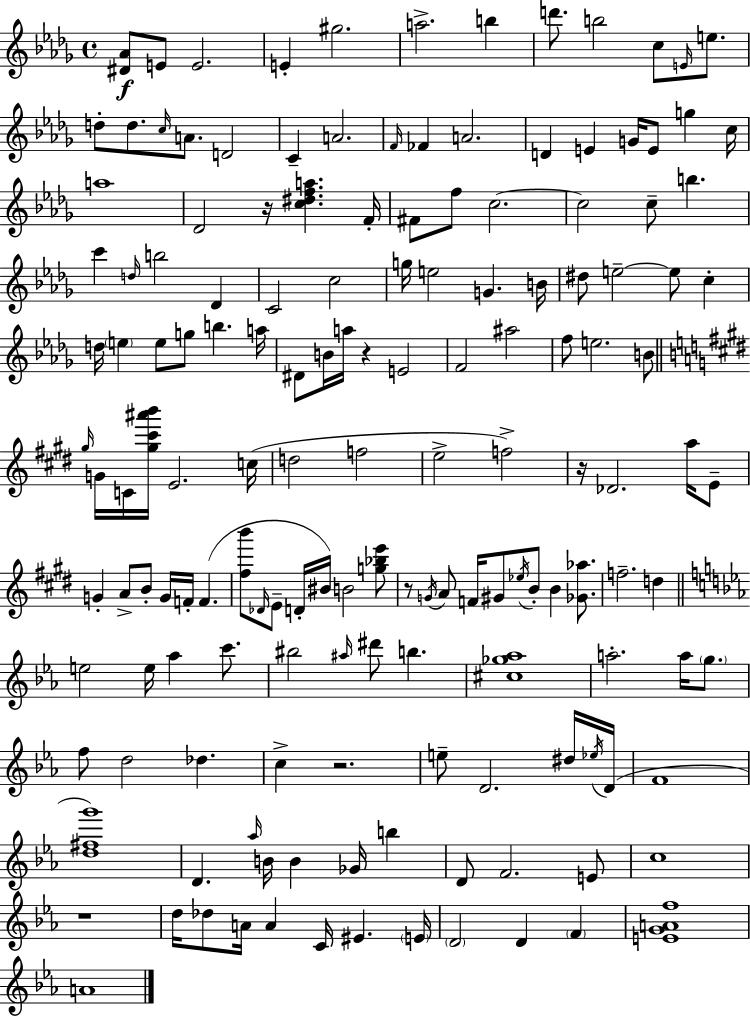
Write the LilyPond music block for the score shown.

{
  \clef treble
  \time 4/4
  \defaultTimeSignature
  \key bes \minor
  <dis' aes'>8\f e'8 e'2. | e'4-. gis''2. | a''2.-> b''4 | d'''8. b''2 c''8 \grace { e'16 } e''8. | \break d''8-. d''8. \grace { c''16 } a'8. d'2 | c'4-- a'2. | \grace { f'16 } fes'4 a'2. | d'4 e'4 g'16 e'8 g''4 c''16 | \break a''1 | des'2 r16 <c'' dis'' f'' a''>4. f'16-. | fis'8 f''8 c''2.~ | c''2 c''8-- b''4. | \break c'''4 \grace { d''16 } b''2 des'4 | c'2 c''2 | g''16 e''2 g'4. b'16 | dis''8 e''2--~ e''8 c''4-. | \break d''16 \parenthesize e''4 e''8 g''8 b''4. a''16 | dis'8 b'16 a''16 r4 e'2 | f'2 ais''2 | f''8 e''2. b'8 | \break \bar "||" \break \key e \major \grace { gis''16 } g'16 c'16 <gis'' cis''' ais''' b'''>16 e'2. c''16( | d''2 f''2 | e''2-> f''2->) | r16 des'2. a''16 e'8-- | \break g'4-. a'8-> b'8-. g'16 f'16-. f'4.( | <fis'' b'''>8 \grace { des'16 } e'8-- d'16-. bis'16) b'2 <g'' bes'' e'''>8 | r8 \acciaccatura { g'16 } a'8 f'16 gis'8 \acciaccatura { ees''16 } b'8-. b'4 <ges' aes''>8. | f''2.-- d''4 | \break \bar "||" \break \key c \minor e''2 e''16 aes''4 c'''8. | bis''2 \grace { ais''16 } dis'''8 b''4. | <cis'' ges'' aes''>1 | a''2.-. a''16 \parenthesize g''8. | \break f''8 d''2 des''4. | c''4-> r2. | e''8-- d'2. dis''16 \acciaccatura { ees''16 }( d'16 | f'1 | \break <d'' fis'' g'''>1) | d'4. \grace { aes''16 } b'16 b'4 ges'16 b''4 | d'8 f'2. e'8 | c''1 | \break r1 | d''16 des''8 a'16 a'4 c'16 eis'4. \parenthesize e'16 | \parenthesize d'2 d'4 \parenthesize f'4 | <e' g' a' f''>1 | \break a'1 | \bar "|."
}